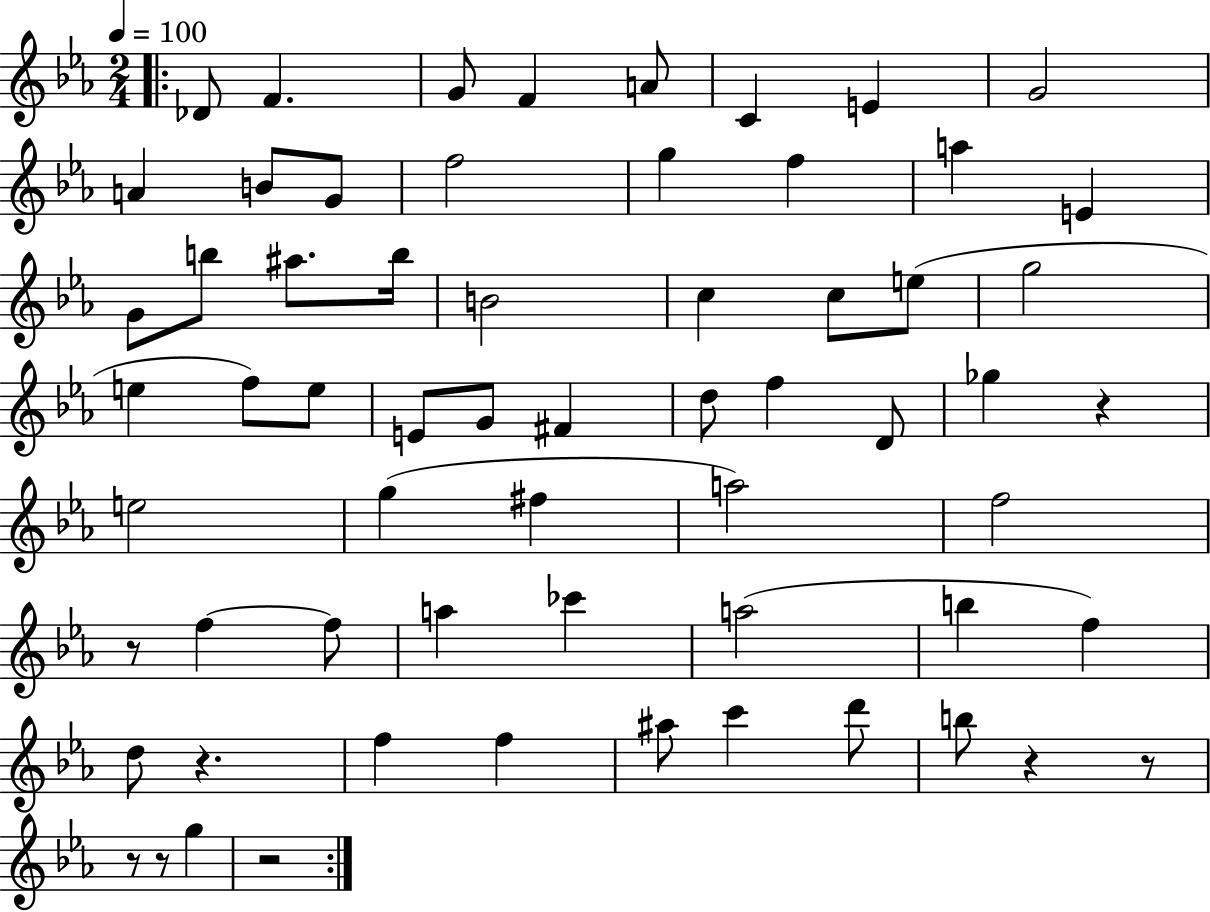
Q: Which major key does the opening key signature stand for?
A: Eb major